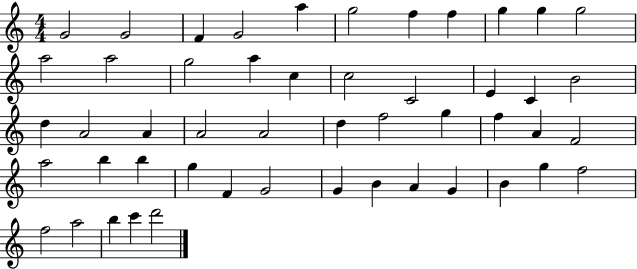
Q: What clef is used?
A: treble